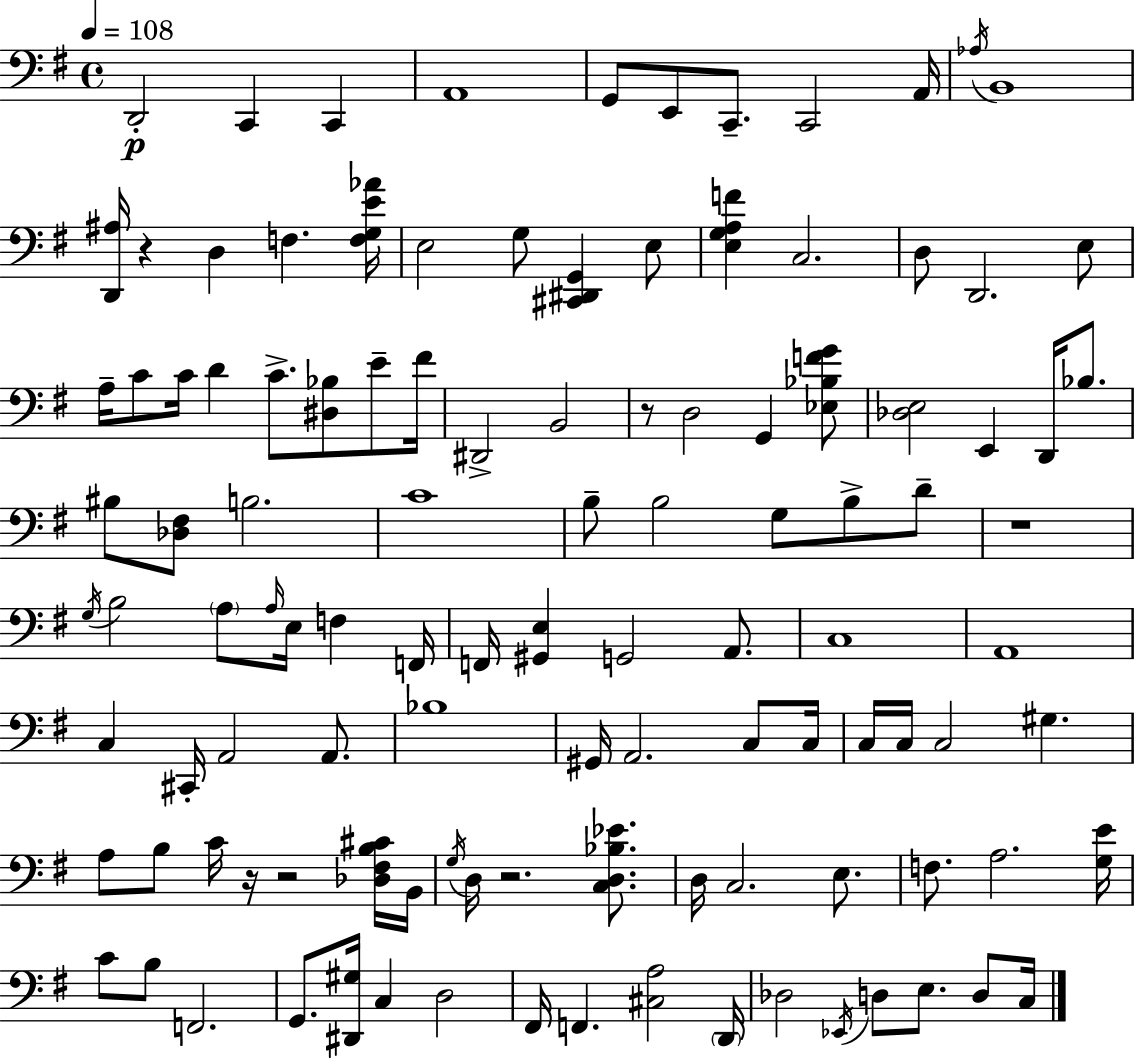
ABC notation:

X:1
T:
M:C
L:1/8
Q:1/4=108
K:Em clef=bass
!p!.D,,4 C,,2 C,,2 | A,,8 | G,, E,, !tenuto!C,,3/2 C,,4 A,,/2 | {/_A,/2} B,,8 |
[D,,^A,]/2 z2 D,2 =F,3 [=F,G,E_A]/2 | E,4 G, [^C,,^D,,G,,]2 E, | [E,G,A,=F]2 C,6 | D, D,,6 E, |
!tenuto!A,/2 C C/2 D2 !accent!C3/2 [^D,_B,] !tenuto!E F/2 | !accent!^D,,4 B,,4 | z D,4 G,,2 [_E,_B,=FG] | [_D,E,]4 E,,2 =D,,/2 _B,3/2 |
^B, [_D,F,] =B,6 | C8 | !tenuto!B, B,4 G, !accent!B, !tenuto!D | z8 |
{/G,/2} B,4 A, {A,/2} E,/2 =F,2 =F,,/2 | =F,,/2 [^G,,E,]2 =G,,4 A,,3/2 | C,8 | A,,8 |
C,2 .^C,,/2 A,,4 A,,3/2 | _B,8 | ^G,,/2 A,,6 C, C,/2 | C,/2 C,/2 C,4 ^G,3 |
A, B, C/2 z/2 z4 [_D,F,B,^C]/2 B,,/2 | {/G,/2} D,/2 z6 [C,D,_B,_E]3/2 | D,/2 C,6 E,3/2 | =F,3/2 A,6 [G,E]/2 |
C B, =F,,6 | G,,3/2 [^D,,^G,]/2 C,2 =D,4 | F,,/2 =F,,3 [^C,A,]4 D,,/2 | _D,4 {/_E,,/2} =D, =E,3/2 =D, C,/2 |]